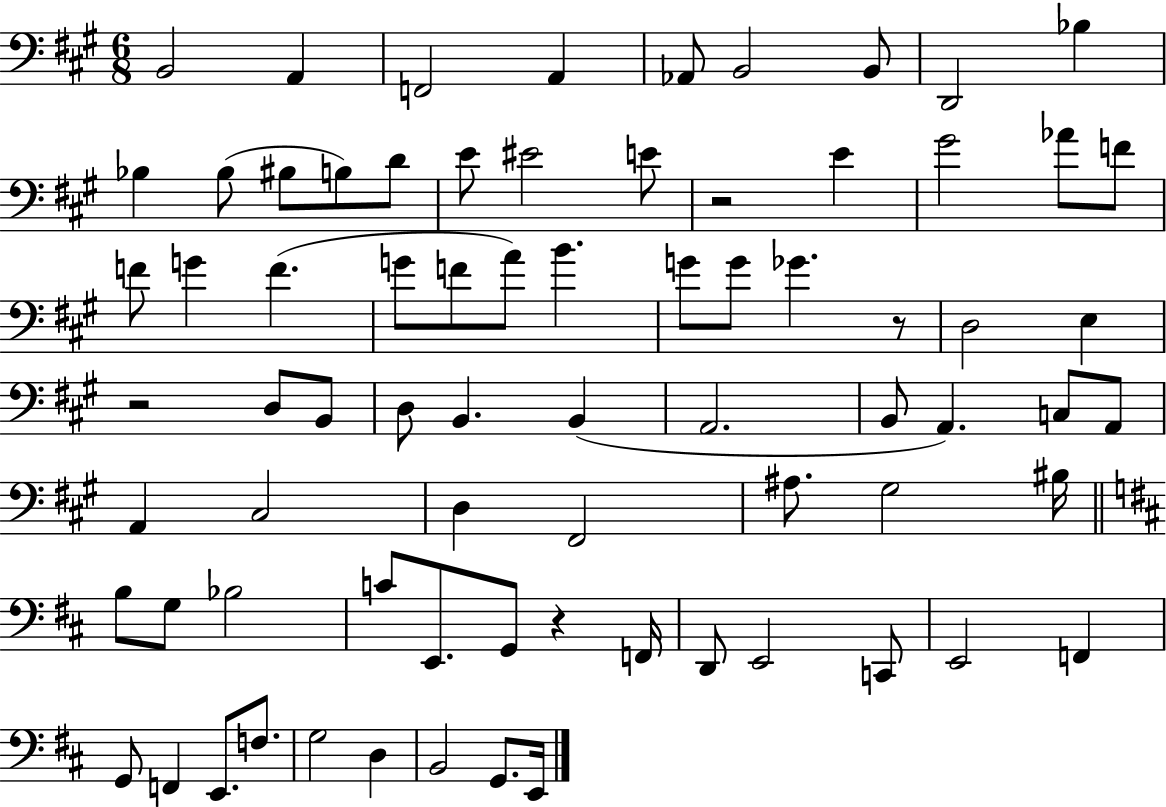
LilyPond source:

{
  \clef bass
  \numericTimeSignature
  \time 6/8
  \key a \major
  b,2 a,4 | f,2 a,4 | aes,8 b,2 b,8 | d,2 bes4 | \break bes4 bes8( bis8 b8) d'8 | e'8 eis'2 e'8 | r2 e'4 | gis'2 aes'8 f'8 | \break f'8 g'4 f'4.( | g'8 f'8 a'8) b'4. | g'8 g'8 ges'4. r8 | d2 e4 | \break r2 d8 b,8 | d8 b,4. b,4( | a,2. | b,8 a,4.) c8 a,8 | \break a,4 cis2 | d4 fis,2 | ais8. gis2 bis16 | \bar "||" \break \key d \major b8 g8 bes2 | c'8 e,8. g,8 r4 f,16 | d,8 e,2 c,8 | e,2 f,4 | \break g,8 f,4 e,8. f8. | g2 d4 | b,2 g,8. e,16 | \bar "|."
}